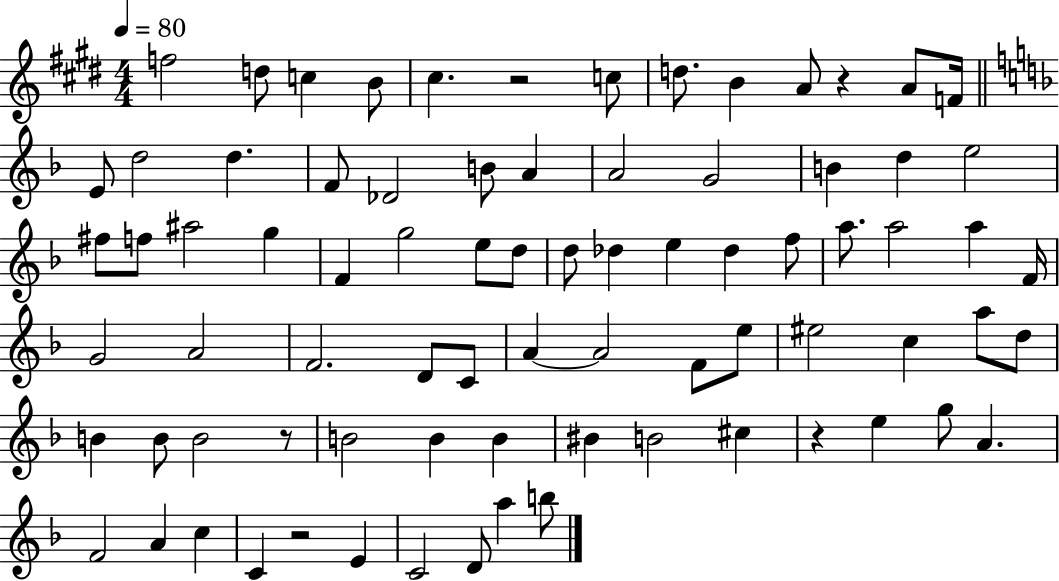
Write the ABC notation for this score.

X:1
T:
M:4/4
L:1/8
Q:1/4=80
K:E
=f4 =d =c2 B | c3 z4 =c | =d3/2 B2 A z2 A =F/2 ||
K:Dm
E d4 d3 | F _D4 =B A2 | A4 G4 | =B2 d2 e4 |
^f =f ^a4 g2 | F2 g4 e d | d _d2 e2 _d2 f | a3/2 a4 a2 F/2 |
G4 A4 | F6 D C | A2- A4 F e | ^e4 c2 a d |
=B2 =B =B4 z | =B4 =B2 =B2 | ^B2 =B4 ^c2 | z2 e2 g A3 |
F4 A2 c2 | C2 z4 E2 | C4 D a2 =b |]